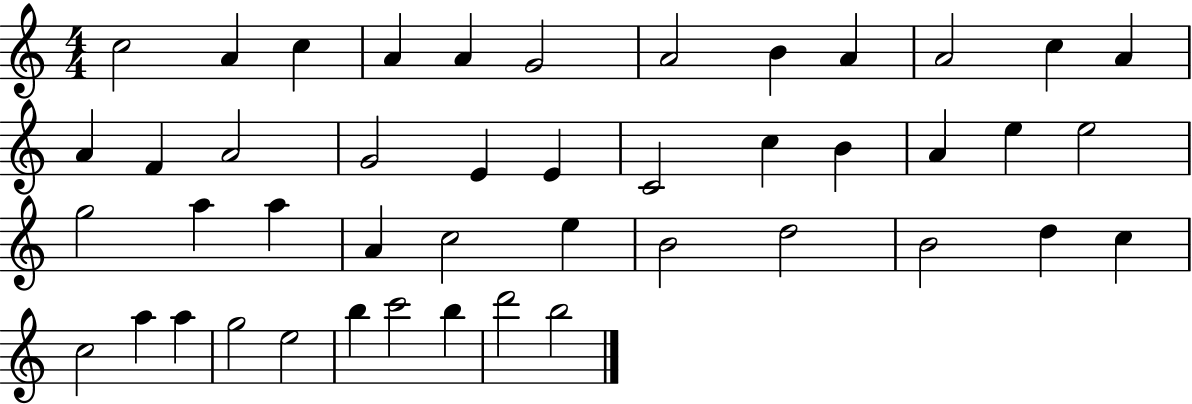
C5/h A4/q C5/q A4/q A4/q G4/h A4/h B4/q A4/q A4/h C5/q A4/q A4/q F4/q A4/h G4/h E4/q E4/q C4/h C5/q B4/q A4/q E5/q E5/h G5/h A5/q A5/q A4/q C5/h E5/q B4/h D5/h B4/h D5/q C5/q C5/h A5/q A5/q G5/h E5/h B5/q C6/h B5/q D6/h B5/h